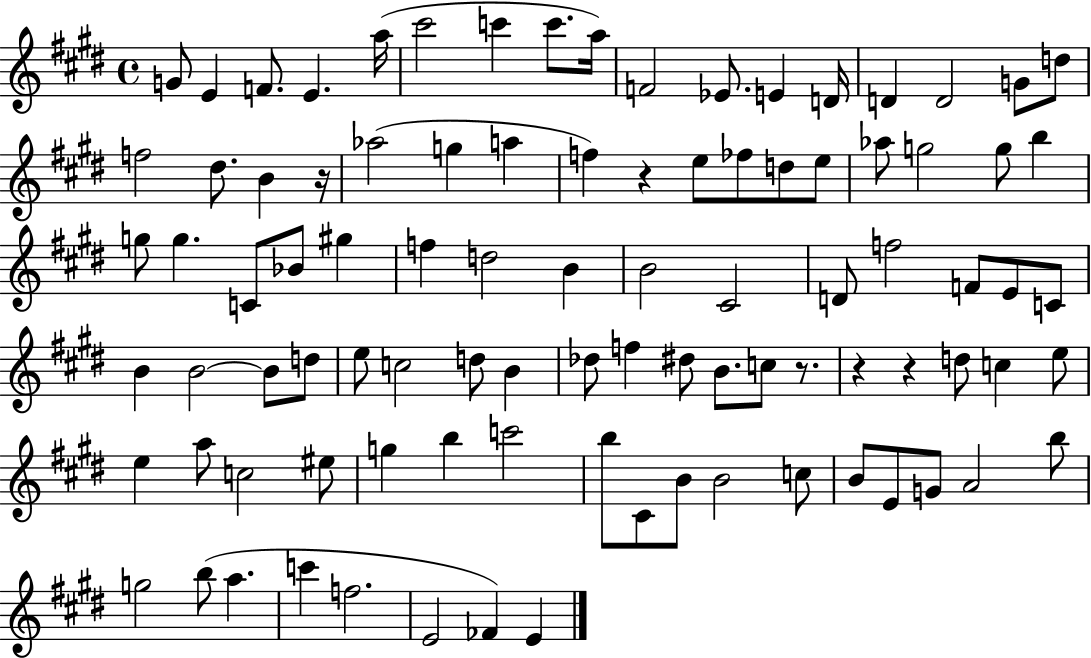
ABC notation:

X:1
T:
M:C
L:1/8
K:E
=G E2 =F3/2 E3 (a/2 | c'4 =c'2 =c'3/2 a/2) | =F4 _E3/2 =E2 =D/2 | =D2 =D4 =G =d |
=f4 d3/2 B2 z/2 | (_a4 =g2 =a2 | =f2) z2 e _f =d e | _a =g4 =g b2 |
=g =g3 =C _B ^g2 | =f2 =d4 B2 | B4 C4 | =D =f4 =F E =C |
B2 B4- B =d | e =c4 =d B2 | _d =f2 ^d B3/2 =c z3/2 | z2 z2 =d =c2 e |
e2 a =c4 ^e | =g2 b2 =c'4 | b C B B4 =c | B E =G A4 b |
=g4 (b a3 | =c'2 =f6 | E4 _F2) E2 |]